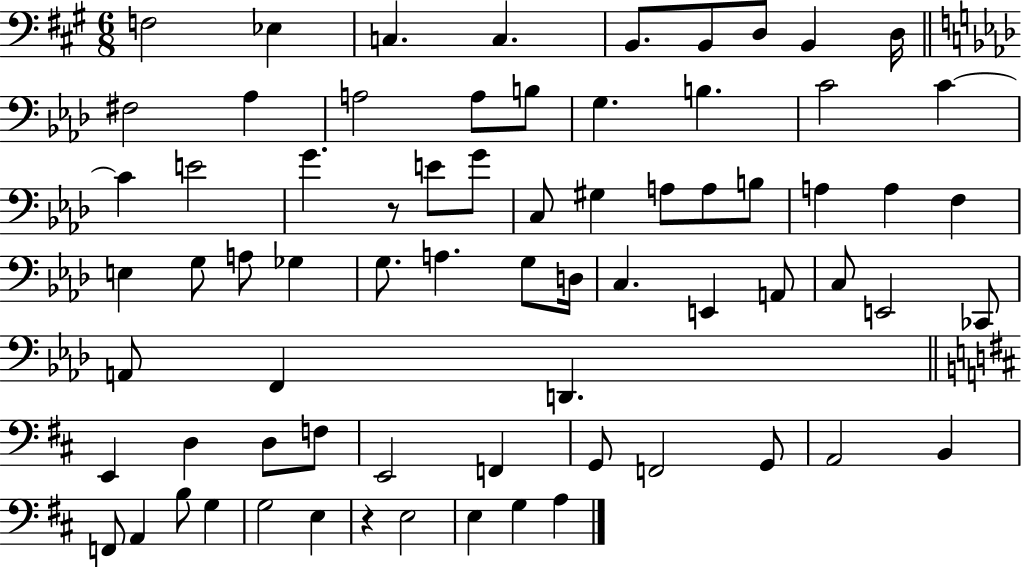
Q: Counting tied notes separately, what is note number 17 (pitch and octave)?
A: C4